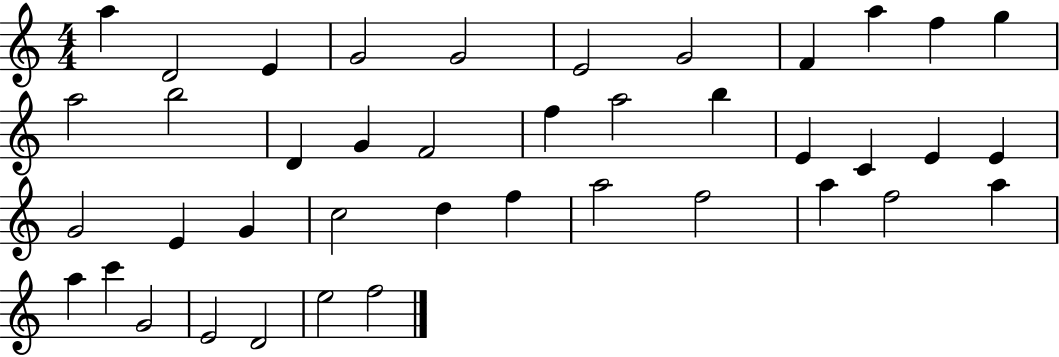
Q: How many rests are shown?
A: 0